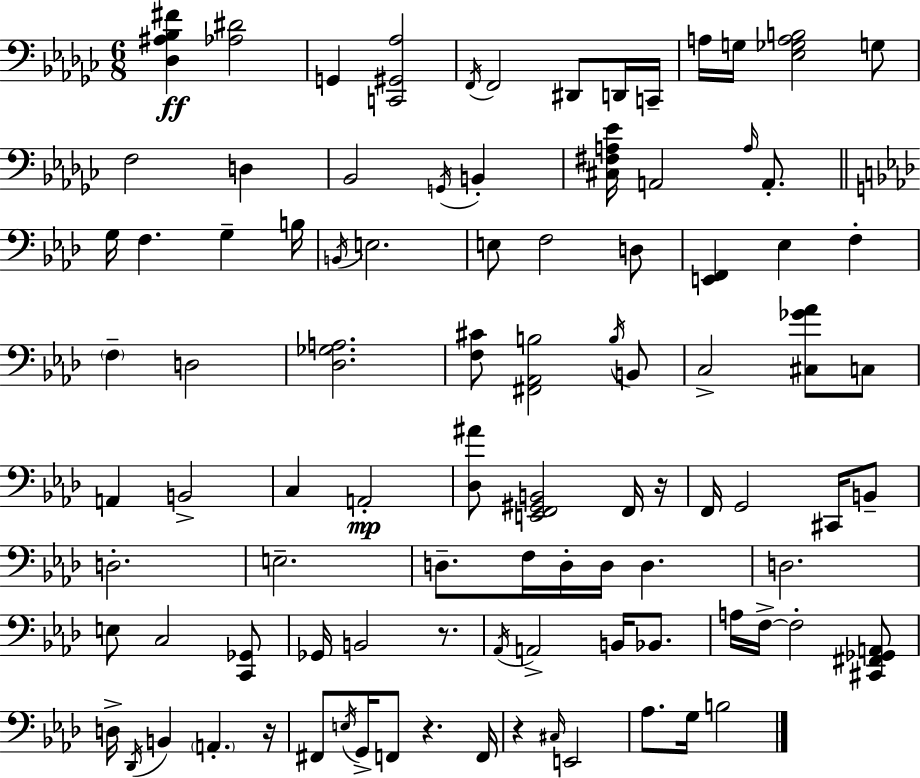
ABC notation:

X:1
T:
M:6/8
L:1/8
K:Ebm clef=bass
!ff![D,^A,B,^F]2 [_A,^D]4 | =G,,2 [=C,,^G,,A,]4 | {/F,,/2} F,,4 ^D,, =D,,/2 !tenuto!=C,,/2 | =A,/2 =G,/2 [E,_G,=A,=B,]4 =G, |
F,4 =D,2 | B,,4 {/=G,,/2} .=B,,2 | [^C,^F,=A,E]/2 =A,,4 {=A,/2} .=A,,3/2 ||
K:Ab clef=bass
G,/2 F,3 !tenuto!G,2 =B,/2 | {/=B,,/2} =E,6 | =E, F,4 =D, | [=E,,F,,]2 _E,2 .F,2 |
!tenuto!F,2 =D,4 | [D,_G,=A,]6 | [F,^C] [^F,,A,,=B,]4 {/=B,/2} =B,, | !accent!C,4 [^C,_GA] =C, |
=A,,2 !accent!=B,,4 | C,2 !mp!.=A,,4 | [D,^A] [=E,,F,,^G,,=B,,]4 F,,/2 z/2 | F,,/2 G,,4 ^C,,/2 !tenuto!=B,, |
.=D,6 | !tenuto!=E,6 | !tenuto!=D,3/2 F,/2 .=D,/2 =D,/2 =D,3 | =D,6 |
=E, C,4 [C,,_G,,] | _G,,/2 =B,,4 z3/2 | {/A,,/2} !accent!=A,,4 =B,,/2 _B,,3/2 | =A,/2 !accent!F,/2- .F,4 [^C,,^F,,_G,,=A,,] |
!accent!=D,/2 {/_D,,/2} =B,,2 .=A,,3 z/2 | ^F,, {/=E,/2} !accent!G,,/2 =F,, z3 =F,,/2 | z2 {^C,/2} =E,,4 | A,3/2 G,/2 =B,4 |]